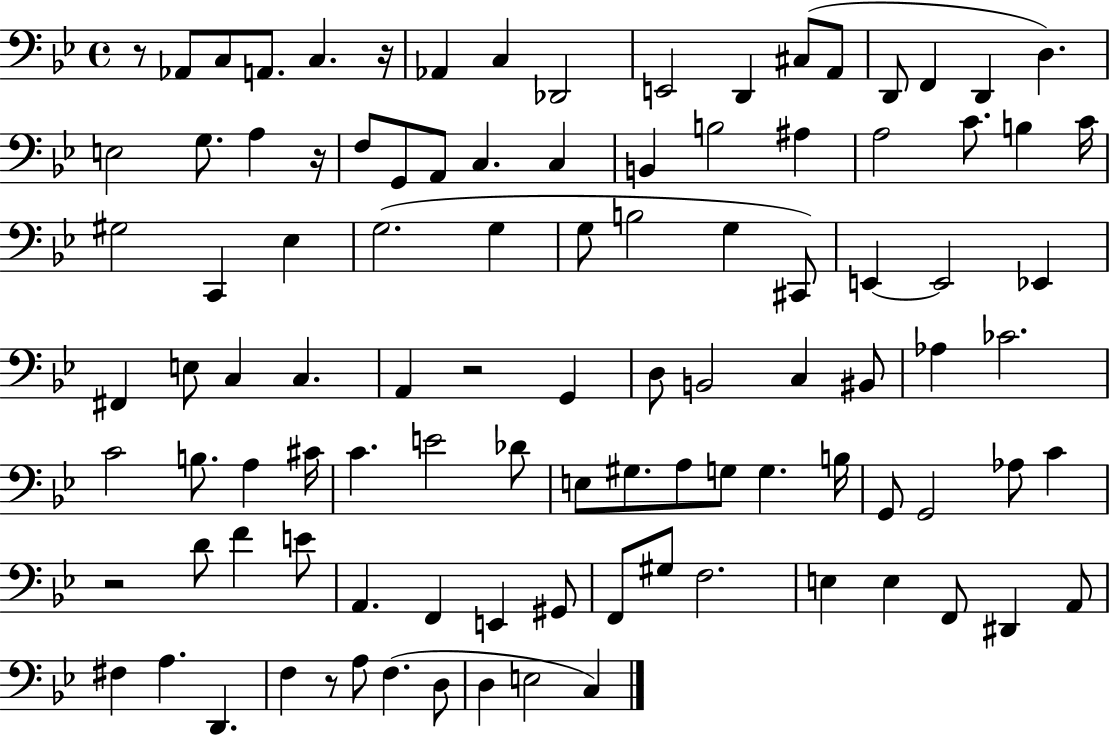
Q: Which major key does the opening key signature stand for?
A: Bb major